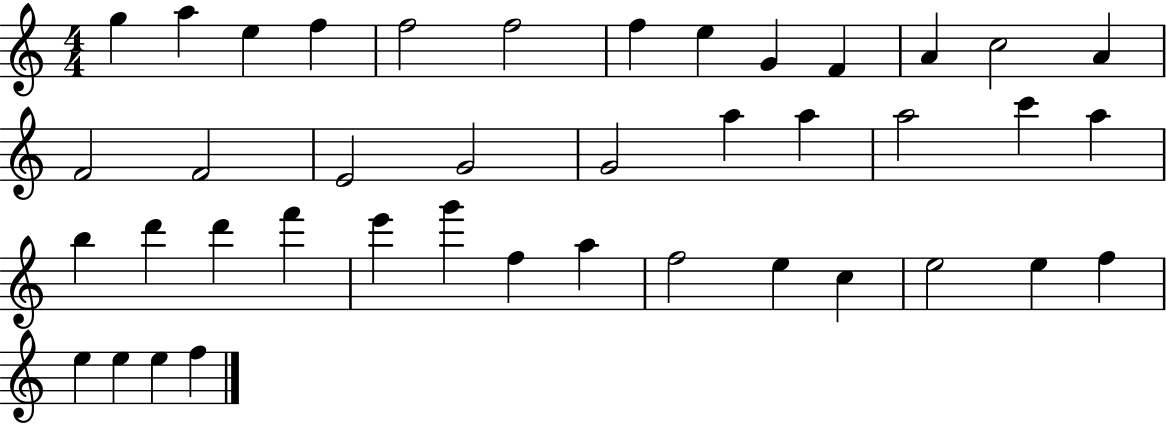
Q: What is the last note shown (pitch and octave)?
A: F5